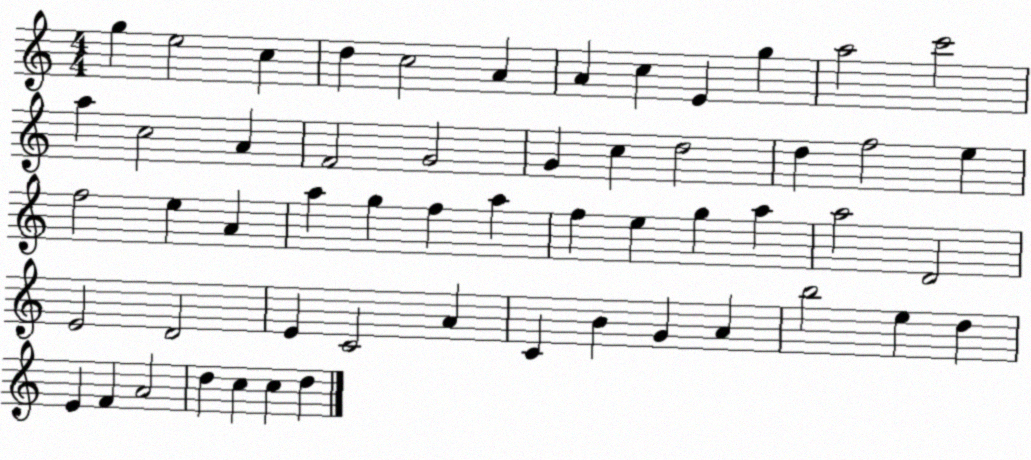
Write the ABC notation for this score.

X:1
T:
M:4/4
L:1/8
K:C
g2 e4 c2 | d2 c4 A2 | A2 c2 E2 g2 | a4 c'4 |
a2 c4 A2 | F4 G4 | G2 c2 d4 | d2 f4 e2 |
f4 e2 A2 | a2 g2 f2 a2 | f2 e2 g2 a2 | a4 D4 |
E4 D4 | E2 C4 A2 | C2 B2 G2 A2 | b4 e2 d2 |
E2 F2 A4 | d2 c2 c2 d2 |]